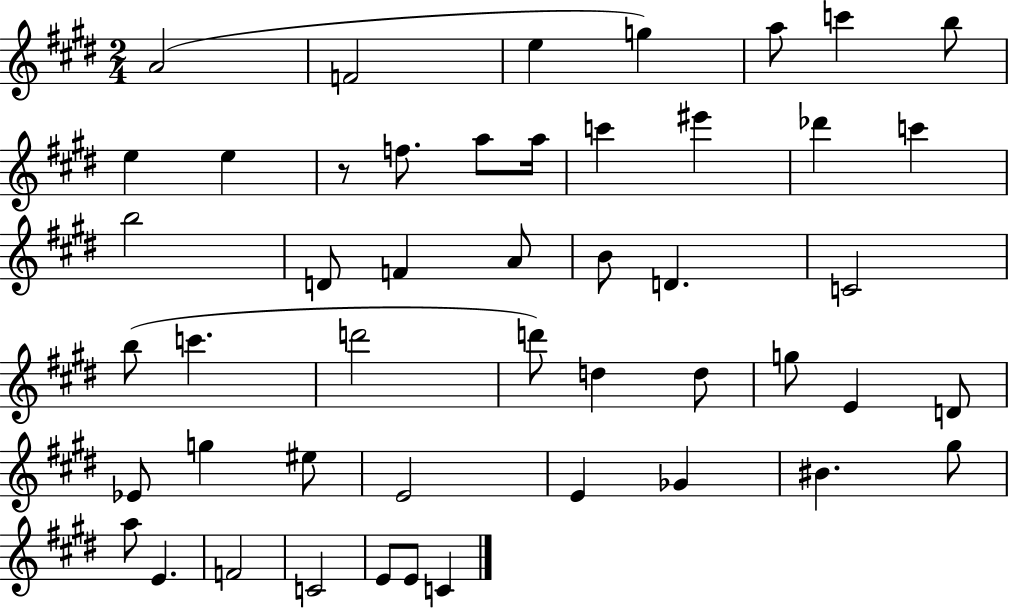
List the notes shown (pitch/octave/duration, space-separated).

A4/h F4/h E5/q G5/q A5/e C6/q B5/e E5/q E5/q R/e F5/e. A5/e A5/s C6/q E#6/q Db6/q C6/q B5/h D4/e F4/q A4/e B4/e D4/q. C4/h B5/e C6/q. D6/h D6/e D5/q D5/e G5/e E4/q D4/e Eb4/e G5/q E#5/e E4/h E4/q Gb4/q B#4/q. G#5/e A5/e E4/q. F4/h C4/h E4/e E4/e C4/q